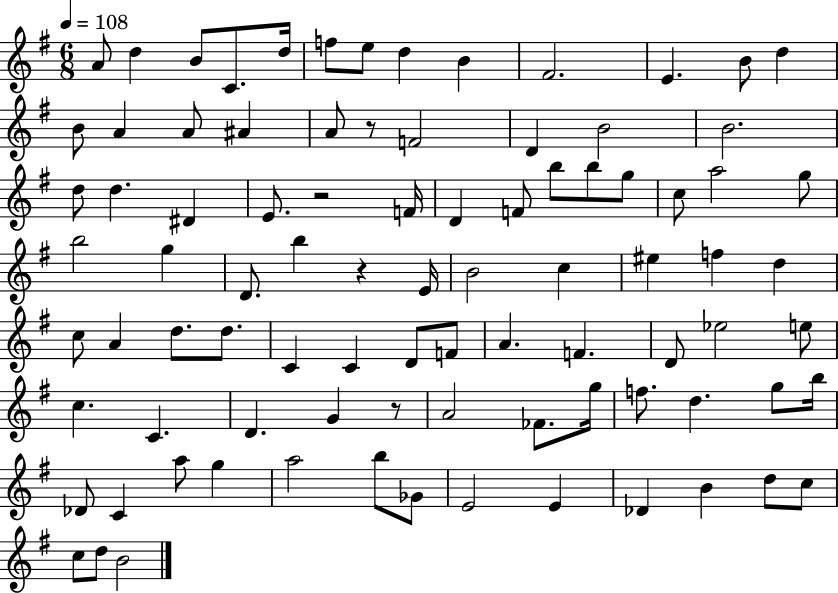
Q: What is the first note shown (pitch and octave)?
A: A4